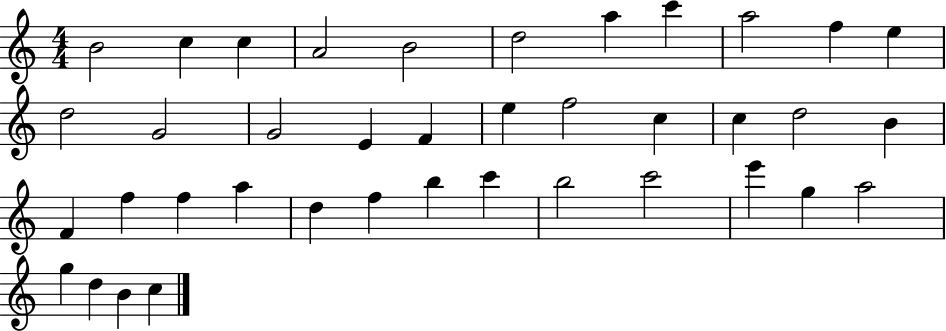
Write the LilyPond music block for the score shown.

{
  \clef treble
  \numericTimeSignature
  \time 4/4
  \key c \major
  b'2 c''4 c''4 | a'2 b'2 | d''2 a''4 c'''4 | a''2 f''4 e''4 | \break d''2 g'2 | g'2 e'4 f'4 | e''4 f''2 c''4 | c''4 d''2 b'4 | \break f'4 f''4 f''4 a''4 | d''4 f''4 b''4 c'''4 | b''2 c'''2 | e'''4 g''4 a''2 | \break g''4 d''4 b'4 c''4 | \bar "|."
}